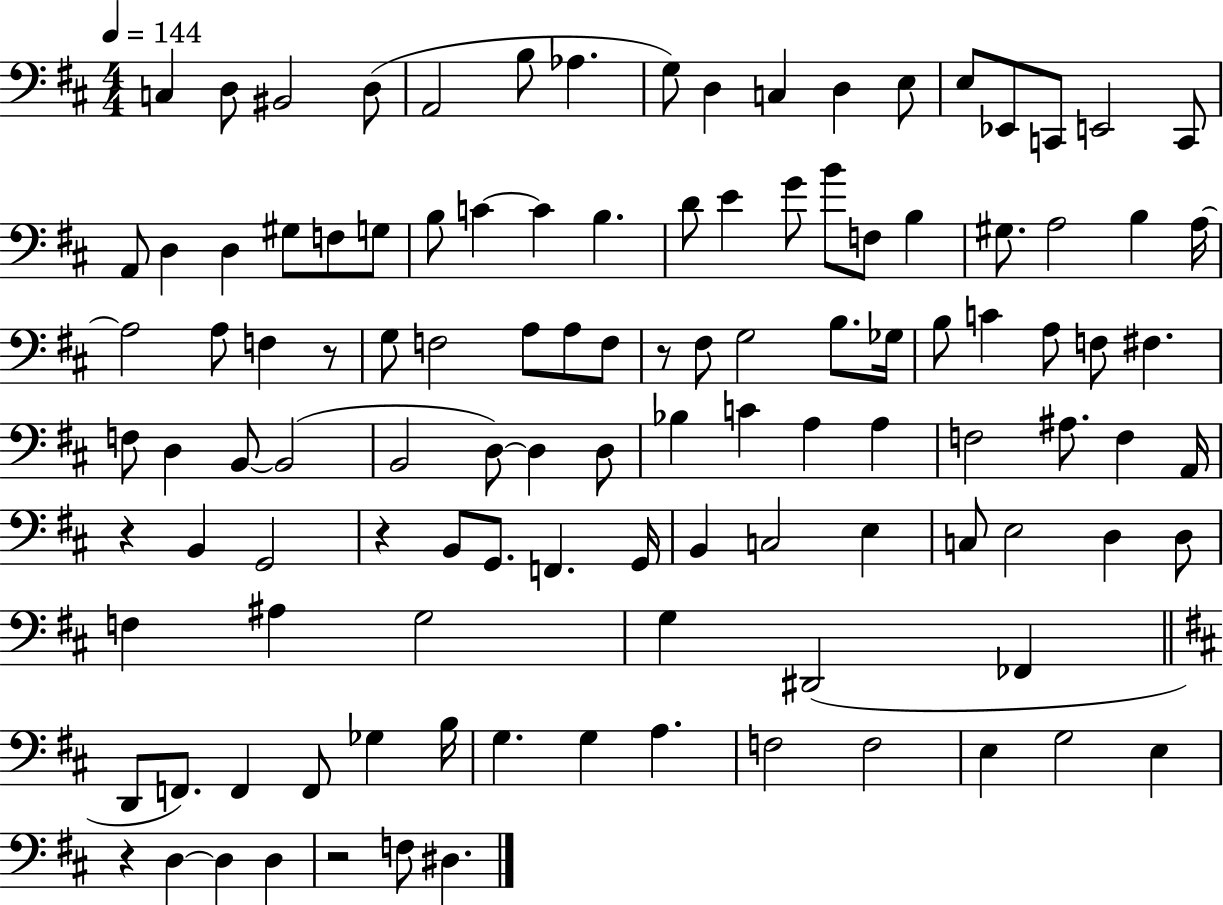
{
  \clef bass
  \numericTimeSignature
  \time 4/4
  \key d \major
  \tempo 4 = 144
  c4 d8 bis,2 d8( | a,2 b8 aes4. | g8) d4 c4 d4 e8 | e8 ees,8 c,8 e,2 c,8 | \break a,8 d4 d4 gis8 f8 g8 | b8 c'4~ c'4 b4. | d'8 e'4 g'8 b'8 f8 b4 | gis8. a2 b4 a16~ | \break a2 a8 f4 r8 | g8 f2 a8 a8 f8 | r8 fis8 g2 b8. ges16 | b8 c'4 a8 f8 fis4. | \break f8 d4 b,8~ b,2( | b,2 d8~) d4 d8 | bes4 c'4 a4 a4 | f2 ais8. f4 a,16 | \break r4 b,4 g,2 | r4 b,8 g,8. f,4. g,16 | b,4 c2 e4 | c8 e2 d4 d8 | \break f4 ais4 g2 | g4 dis,2( fes,4 | \bar "||" \break \key d \major d,8 f,8.) f,4 f,8 ges4 b16 | g4. g4 a4. | f2 f2 | e4 g2 e4 | \break r4 d4~ d4 d4 | r2 f8 dis4. | \bar "|."
}